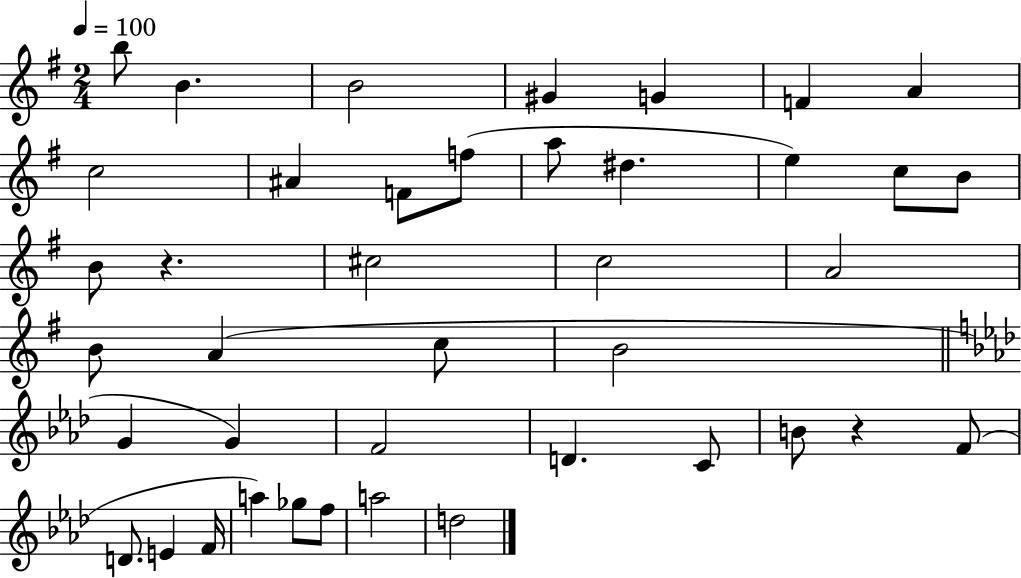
{
  \clef treble
  \numericTimeSignature
  \time 2/4
  \key g \major
  \tempo 4 = 100
  b''8 b'4. | b'2 | gis'4 g'4 | f'4 a'4 | \break c''2 | ais'4 f'8 f''8( | a''8 dis''4. | e''4) c''8 b'8 | \break b'8 r4. | cis''2 | c''2 | a'2 | \break b'8 a'4( c''8 | b'2 | \bar "||" \break \key aes \major g'4 g'4) | f'2 | d'4. c'8 | b'8 r4 f'8( | \break d'8. e'4 f'16 | a''4) ges''8 f''8 | a''2 | d''2 | \break \bar "|."
}